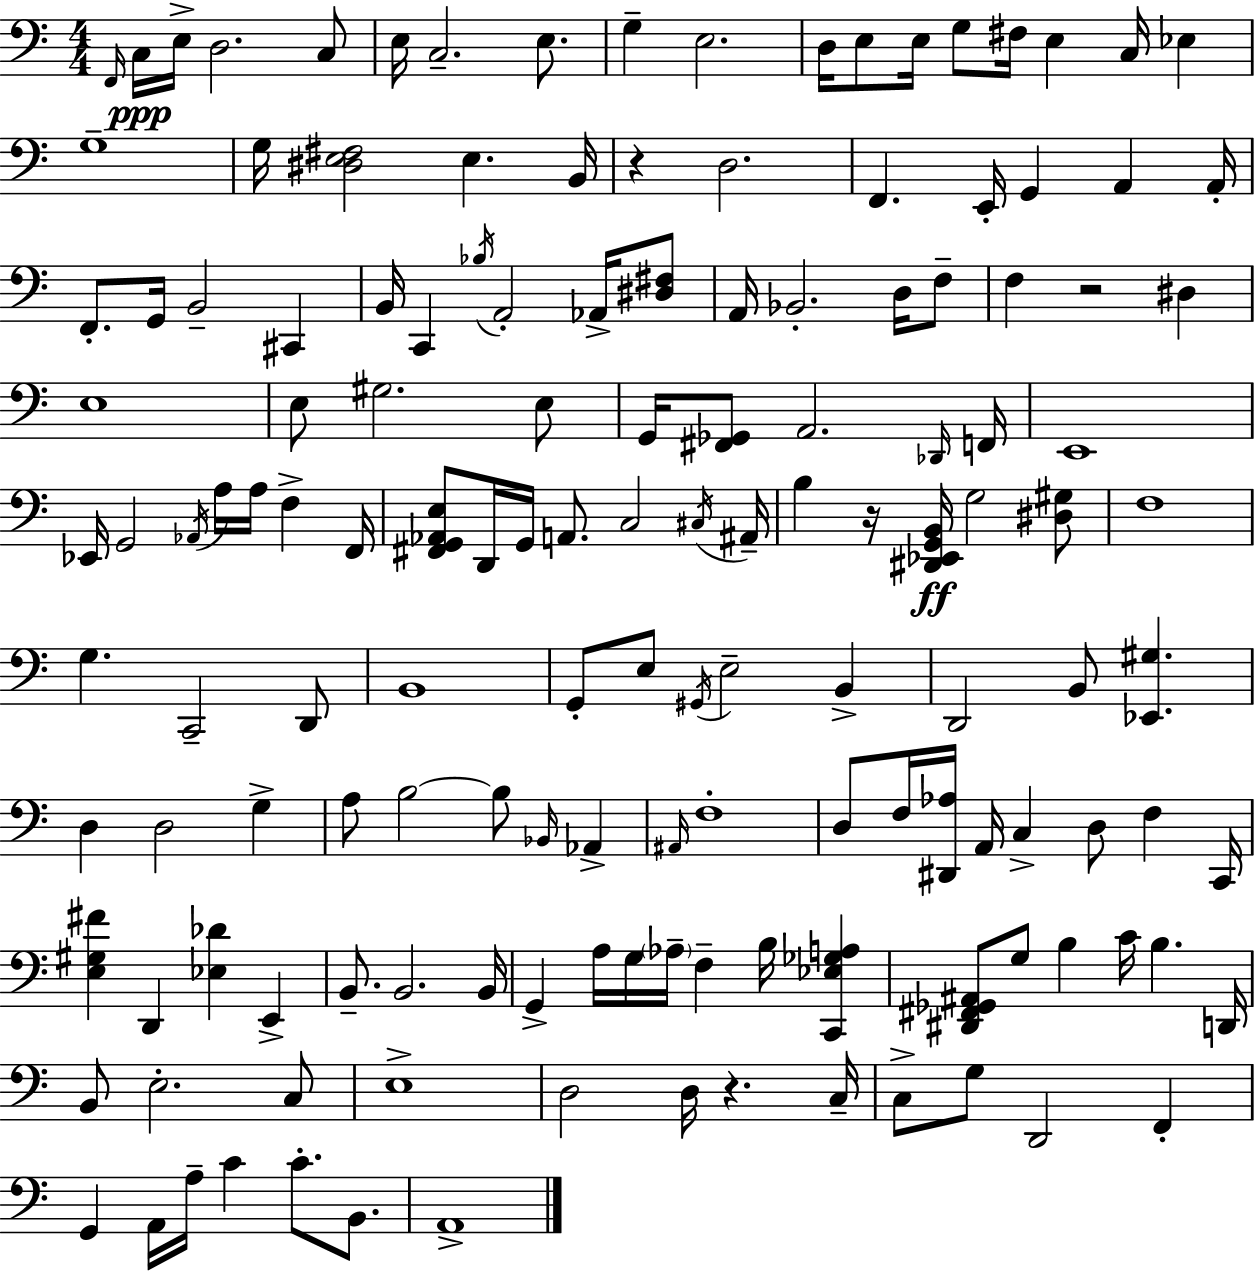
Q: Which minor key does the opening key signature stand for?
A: A minor